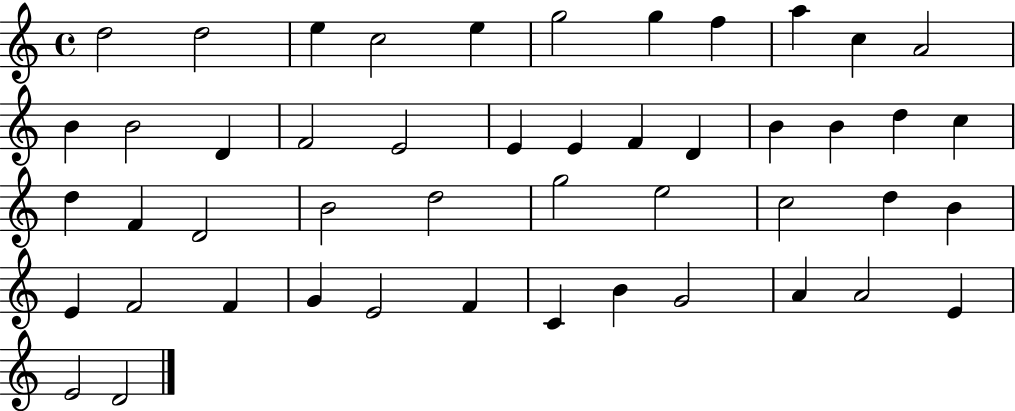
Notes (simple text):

D5/h D5/h E5/q C5/h E5/q G5/h G5/q F5/q A5/q C5/q A4/h B4/q B4/h D4/q F4/h E4/h E4/q E4/q F4/q D4/q B4/q B4/q D5/q C5/q D5/q F4/q D4/h B4/h D5/h G5/h E5/h C5/h D5/q B4/q E4/q F4/h F4/q G4/q E4/h F4/q C4/q B4/q G4/h A4/q A4/h E4/q E4/h D4/h